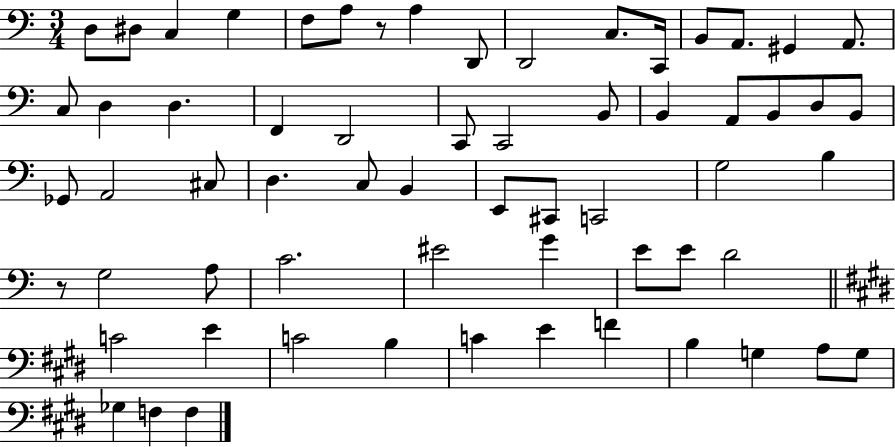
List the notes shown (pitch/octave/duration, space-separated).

D3/e D#3/e C3/q G3/q F3/e A3/e R/e A3/q D2/e D2/h C3/e. C2/s B2/e A2/e. G#2/q A2/e. C3/e D3/q D3/q. F2/q D2/h C2/e C2/h B2/e B2/q A2/e B2/e D3/e B2/e Gb2/e A2/h C#3/e D3/q. C3/e B2/q E2/e C#2/e C2/h G3/h B3/q R/e G3/h A3/e C4/h. E#4/h G4/q E4/e E4/e D4/h C4/h E4/q C4/h B3/q C4/q E4/q F4/q B3/q G3/q A3/e G3/e Gb3/q F3/q F3/q